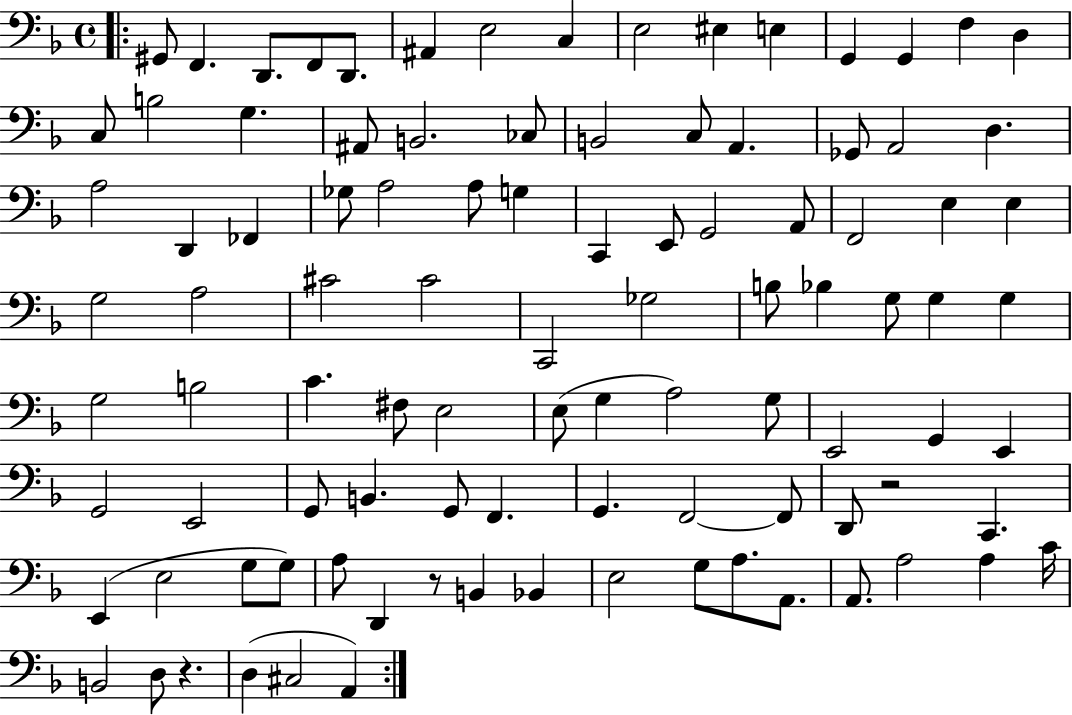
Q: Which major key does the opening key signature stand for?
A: F major